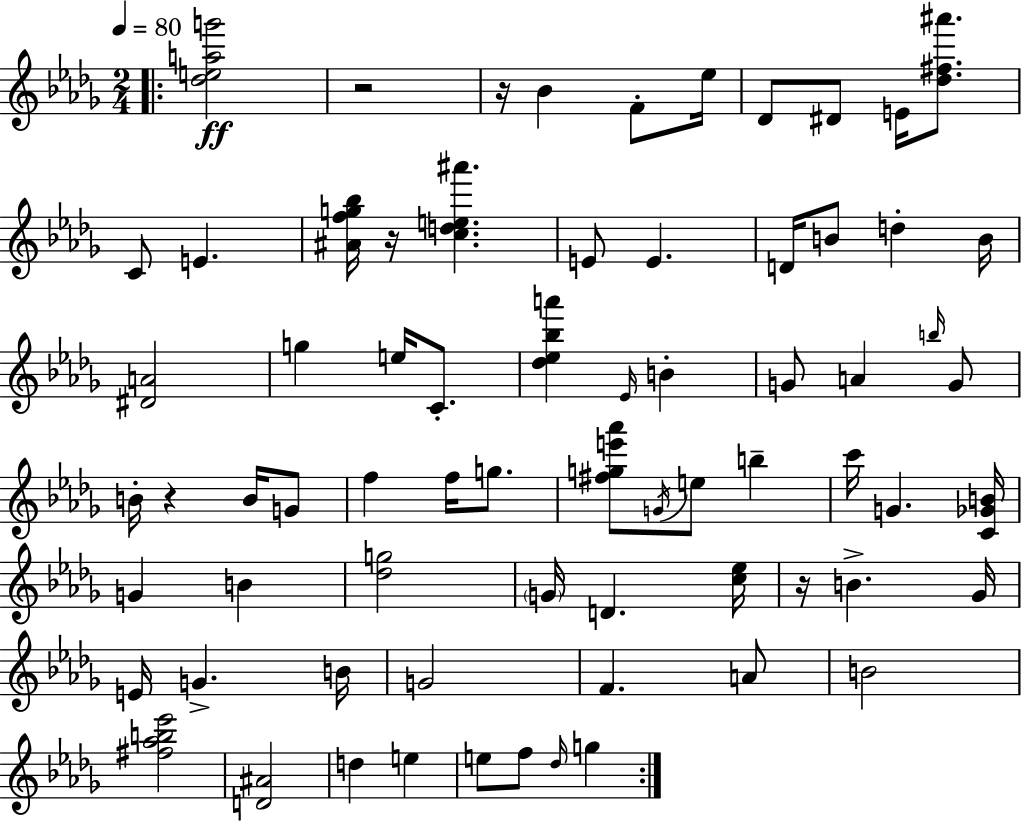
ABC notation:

X:1
T:
M:2/4
L:1/8
Q:1/4=80
K:Bbm
|: !ff![d=e=a=g']4 | z4 | z/2 B2 .F e/2 | D ^D =E/2 [_d^f^a']3/2 |
C =E3 | [^Af=gb]/2 z/2 [c=d=e^a']3 | =E =E3 | =D/2 =B .=d2 =B/2 |
[^D=A]4 | =g2 =e/2 .C3/2 | [deb=a']2 {E/2} .=B2 | =G =A2 {=b/2} =G |
.=B/2 z2 =B/2 =G | f2 f/2 =g3/2 | [^f=g=e'a'] {/=G/2} =e !tenuto!=b2 | c'/2 =G3 [C_G=B]/2 |
=G2 =B2 | [d=g]4 | =G/2 =D3 [ce]/2 | z/2 !accent!=B3 G/2 |
=E/2 !accent!=G3 =B/2 | =G4 | F3 =A | =B4 |
[^fa=be']4 | [=D^A]4 | =d2 =e2 | =e f {d/2} =g2 :|